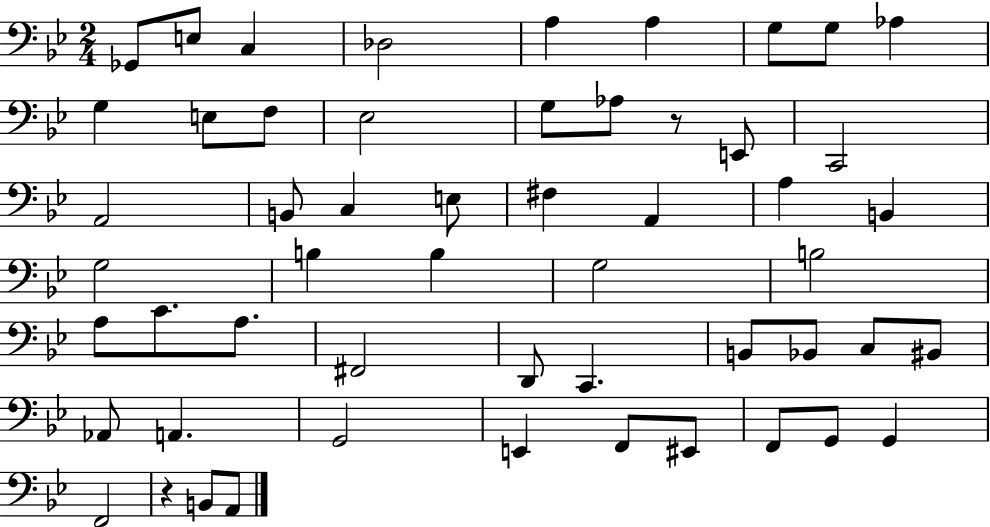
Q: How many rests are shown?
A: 2